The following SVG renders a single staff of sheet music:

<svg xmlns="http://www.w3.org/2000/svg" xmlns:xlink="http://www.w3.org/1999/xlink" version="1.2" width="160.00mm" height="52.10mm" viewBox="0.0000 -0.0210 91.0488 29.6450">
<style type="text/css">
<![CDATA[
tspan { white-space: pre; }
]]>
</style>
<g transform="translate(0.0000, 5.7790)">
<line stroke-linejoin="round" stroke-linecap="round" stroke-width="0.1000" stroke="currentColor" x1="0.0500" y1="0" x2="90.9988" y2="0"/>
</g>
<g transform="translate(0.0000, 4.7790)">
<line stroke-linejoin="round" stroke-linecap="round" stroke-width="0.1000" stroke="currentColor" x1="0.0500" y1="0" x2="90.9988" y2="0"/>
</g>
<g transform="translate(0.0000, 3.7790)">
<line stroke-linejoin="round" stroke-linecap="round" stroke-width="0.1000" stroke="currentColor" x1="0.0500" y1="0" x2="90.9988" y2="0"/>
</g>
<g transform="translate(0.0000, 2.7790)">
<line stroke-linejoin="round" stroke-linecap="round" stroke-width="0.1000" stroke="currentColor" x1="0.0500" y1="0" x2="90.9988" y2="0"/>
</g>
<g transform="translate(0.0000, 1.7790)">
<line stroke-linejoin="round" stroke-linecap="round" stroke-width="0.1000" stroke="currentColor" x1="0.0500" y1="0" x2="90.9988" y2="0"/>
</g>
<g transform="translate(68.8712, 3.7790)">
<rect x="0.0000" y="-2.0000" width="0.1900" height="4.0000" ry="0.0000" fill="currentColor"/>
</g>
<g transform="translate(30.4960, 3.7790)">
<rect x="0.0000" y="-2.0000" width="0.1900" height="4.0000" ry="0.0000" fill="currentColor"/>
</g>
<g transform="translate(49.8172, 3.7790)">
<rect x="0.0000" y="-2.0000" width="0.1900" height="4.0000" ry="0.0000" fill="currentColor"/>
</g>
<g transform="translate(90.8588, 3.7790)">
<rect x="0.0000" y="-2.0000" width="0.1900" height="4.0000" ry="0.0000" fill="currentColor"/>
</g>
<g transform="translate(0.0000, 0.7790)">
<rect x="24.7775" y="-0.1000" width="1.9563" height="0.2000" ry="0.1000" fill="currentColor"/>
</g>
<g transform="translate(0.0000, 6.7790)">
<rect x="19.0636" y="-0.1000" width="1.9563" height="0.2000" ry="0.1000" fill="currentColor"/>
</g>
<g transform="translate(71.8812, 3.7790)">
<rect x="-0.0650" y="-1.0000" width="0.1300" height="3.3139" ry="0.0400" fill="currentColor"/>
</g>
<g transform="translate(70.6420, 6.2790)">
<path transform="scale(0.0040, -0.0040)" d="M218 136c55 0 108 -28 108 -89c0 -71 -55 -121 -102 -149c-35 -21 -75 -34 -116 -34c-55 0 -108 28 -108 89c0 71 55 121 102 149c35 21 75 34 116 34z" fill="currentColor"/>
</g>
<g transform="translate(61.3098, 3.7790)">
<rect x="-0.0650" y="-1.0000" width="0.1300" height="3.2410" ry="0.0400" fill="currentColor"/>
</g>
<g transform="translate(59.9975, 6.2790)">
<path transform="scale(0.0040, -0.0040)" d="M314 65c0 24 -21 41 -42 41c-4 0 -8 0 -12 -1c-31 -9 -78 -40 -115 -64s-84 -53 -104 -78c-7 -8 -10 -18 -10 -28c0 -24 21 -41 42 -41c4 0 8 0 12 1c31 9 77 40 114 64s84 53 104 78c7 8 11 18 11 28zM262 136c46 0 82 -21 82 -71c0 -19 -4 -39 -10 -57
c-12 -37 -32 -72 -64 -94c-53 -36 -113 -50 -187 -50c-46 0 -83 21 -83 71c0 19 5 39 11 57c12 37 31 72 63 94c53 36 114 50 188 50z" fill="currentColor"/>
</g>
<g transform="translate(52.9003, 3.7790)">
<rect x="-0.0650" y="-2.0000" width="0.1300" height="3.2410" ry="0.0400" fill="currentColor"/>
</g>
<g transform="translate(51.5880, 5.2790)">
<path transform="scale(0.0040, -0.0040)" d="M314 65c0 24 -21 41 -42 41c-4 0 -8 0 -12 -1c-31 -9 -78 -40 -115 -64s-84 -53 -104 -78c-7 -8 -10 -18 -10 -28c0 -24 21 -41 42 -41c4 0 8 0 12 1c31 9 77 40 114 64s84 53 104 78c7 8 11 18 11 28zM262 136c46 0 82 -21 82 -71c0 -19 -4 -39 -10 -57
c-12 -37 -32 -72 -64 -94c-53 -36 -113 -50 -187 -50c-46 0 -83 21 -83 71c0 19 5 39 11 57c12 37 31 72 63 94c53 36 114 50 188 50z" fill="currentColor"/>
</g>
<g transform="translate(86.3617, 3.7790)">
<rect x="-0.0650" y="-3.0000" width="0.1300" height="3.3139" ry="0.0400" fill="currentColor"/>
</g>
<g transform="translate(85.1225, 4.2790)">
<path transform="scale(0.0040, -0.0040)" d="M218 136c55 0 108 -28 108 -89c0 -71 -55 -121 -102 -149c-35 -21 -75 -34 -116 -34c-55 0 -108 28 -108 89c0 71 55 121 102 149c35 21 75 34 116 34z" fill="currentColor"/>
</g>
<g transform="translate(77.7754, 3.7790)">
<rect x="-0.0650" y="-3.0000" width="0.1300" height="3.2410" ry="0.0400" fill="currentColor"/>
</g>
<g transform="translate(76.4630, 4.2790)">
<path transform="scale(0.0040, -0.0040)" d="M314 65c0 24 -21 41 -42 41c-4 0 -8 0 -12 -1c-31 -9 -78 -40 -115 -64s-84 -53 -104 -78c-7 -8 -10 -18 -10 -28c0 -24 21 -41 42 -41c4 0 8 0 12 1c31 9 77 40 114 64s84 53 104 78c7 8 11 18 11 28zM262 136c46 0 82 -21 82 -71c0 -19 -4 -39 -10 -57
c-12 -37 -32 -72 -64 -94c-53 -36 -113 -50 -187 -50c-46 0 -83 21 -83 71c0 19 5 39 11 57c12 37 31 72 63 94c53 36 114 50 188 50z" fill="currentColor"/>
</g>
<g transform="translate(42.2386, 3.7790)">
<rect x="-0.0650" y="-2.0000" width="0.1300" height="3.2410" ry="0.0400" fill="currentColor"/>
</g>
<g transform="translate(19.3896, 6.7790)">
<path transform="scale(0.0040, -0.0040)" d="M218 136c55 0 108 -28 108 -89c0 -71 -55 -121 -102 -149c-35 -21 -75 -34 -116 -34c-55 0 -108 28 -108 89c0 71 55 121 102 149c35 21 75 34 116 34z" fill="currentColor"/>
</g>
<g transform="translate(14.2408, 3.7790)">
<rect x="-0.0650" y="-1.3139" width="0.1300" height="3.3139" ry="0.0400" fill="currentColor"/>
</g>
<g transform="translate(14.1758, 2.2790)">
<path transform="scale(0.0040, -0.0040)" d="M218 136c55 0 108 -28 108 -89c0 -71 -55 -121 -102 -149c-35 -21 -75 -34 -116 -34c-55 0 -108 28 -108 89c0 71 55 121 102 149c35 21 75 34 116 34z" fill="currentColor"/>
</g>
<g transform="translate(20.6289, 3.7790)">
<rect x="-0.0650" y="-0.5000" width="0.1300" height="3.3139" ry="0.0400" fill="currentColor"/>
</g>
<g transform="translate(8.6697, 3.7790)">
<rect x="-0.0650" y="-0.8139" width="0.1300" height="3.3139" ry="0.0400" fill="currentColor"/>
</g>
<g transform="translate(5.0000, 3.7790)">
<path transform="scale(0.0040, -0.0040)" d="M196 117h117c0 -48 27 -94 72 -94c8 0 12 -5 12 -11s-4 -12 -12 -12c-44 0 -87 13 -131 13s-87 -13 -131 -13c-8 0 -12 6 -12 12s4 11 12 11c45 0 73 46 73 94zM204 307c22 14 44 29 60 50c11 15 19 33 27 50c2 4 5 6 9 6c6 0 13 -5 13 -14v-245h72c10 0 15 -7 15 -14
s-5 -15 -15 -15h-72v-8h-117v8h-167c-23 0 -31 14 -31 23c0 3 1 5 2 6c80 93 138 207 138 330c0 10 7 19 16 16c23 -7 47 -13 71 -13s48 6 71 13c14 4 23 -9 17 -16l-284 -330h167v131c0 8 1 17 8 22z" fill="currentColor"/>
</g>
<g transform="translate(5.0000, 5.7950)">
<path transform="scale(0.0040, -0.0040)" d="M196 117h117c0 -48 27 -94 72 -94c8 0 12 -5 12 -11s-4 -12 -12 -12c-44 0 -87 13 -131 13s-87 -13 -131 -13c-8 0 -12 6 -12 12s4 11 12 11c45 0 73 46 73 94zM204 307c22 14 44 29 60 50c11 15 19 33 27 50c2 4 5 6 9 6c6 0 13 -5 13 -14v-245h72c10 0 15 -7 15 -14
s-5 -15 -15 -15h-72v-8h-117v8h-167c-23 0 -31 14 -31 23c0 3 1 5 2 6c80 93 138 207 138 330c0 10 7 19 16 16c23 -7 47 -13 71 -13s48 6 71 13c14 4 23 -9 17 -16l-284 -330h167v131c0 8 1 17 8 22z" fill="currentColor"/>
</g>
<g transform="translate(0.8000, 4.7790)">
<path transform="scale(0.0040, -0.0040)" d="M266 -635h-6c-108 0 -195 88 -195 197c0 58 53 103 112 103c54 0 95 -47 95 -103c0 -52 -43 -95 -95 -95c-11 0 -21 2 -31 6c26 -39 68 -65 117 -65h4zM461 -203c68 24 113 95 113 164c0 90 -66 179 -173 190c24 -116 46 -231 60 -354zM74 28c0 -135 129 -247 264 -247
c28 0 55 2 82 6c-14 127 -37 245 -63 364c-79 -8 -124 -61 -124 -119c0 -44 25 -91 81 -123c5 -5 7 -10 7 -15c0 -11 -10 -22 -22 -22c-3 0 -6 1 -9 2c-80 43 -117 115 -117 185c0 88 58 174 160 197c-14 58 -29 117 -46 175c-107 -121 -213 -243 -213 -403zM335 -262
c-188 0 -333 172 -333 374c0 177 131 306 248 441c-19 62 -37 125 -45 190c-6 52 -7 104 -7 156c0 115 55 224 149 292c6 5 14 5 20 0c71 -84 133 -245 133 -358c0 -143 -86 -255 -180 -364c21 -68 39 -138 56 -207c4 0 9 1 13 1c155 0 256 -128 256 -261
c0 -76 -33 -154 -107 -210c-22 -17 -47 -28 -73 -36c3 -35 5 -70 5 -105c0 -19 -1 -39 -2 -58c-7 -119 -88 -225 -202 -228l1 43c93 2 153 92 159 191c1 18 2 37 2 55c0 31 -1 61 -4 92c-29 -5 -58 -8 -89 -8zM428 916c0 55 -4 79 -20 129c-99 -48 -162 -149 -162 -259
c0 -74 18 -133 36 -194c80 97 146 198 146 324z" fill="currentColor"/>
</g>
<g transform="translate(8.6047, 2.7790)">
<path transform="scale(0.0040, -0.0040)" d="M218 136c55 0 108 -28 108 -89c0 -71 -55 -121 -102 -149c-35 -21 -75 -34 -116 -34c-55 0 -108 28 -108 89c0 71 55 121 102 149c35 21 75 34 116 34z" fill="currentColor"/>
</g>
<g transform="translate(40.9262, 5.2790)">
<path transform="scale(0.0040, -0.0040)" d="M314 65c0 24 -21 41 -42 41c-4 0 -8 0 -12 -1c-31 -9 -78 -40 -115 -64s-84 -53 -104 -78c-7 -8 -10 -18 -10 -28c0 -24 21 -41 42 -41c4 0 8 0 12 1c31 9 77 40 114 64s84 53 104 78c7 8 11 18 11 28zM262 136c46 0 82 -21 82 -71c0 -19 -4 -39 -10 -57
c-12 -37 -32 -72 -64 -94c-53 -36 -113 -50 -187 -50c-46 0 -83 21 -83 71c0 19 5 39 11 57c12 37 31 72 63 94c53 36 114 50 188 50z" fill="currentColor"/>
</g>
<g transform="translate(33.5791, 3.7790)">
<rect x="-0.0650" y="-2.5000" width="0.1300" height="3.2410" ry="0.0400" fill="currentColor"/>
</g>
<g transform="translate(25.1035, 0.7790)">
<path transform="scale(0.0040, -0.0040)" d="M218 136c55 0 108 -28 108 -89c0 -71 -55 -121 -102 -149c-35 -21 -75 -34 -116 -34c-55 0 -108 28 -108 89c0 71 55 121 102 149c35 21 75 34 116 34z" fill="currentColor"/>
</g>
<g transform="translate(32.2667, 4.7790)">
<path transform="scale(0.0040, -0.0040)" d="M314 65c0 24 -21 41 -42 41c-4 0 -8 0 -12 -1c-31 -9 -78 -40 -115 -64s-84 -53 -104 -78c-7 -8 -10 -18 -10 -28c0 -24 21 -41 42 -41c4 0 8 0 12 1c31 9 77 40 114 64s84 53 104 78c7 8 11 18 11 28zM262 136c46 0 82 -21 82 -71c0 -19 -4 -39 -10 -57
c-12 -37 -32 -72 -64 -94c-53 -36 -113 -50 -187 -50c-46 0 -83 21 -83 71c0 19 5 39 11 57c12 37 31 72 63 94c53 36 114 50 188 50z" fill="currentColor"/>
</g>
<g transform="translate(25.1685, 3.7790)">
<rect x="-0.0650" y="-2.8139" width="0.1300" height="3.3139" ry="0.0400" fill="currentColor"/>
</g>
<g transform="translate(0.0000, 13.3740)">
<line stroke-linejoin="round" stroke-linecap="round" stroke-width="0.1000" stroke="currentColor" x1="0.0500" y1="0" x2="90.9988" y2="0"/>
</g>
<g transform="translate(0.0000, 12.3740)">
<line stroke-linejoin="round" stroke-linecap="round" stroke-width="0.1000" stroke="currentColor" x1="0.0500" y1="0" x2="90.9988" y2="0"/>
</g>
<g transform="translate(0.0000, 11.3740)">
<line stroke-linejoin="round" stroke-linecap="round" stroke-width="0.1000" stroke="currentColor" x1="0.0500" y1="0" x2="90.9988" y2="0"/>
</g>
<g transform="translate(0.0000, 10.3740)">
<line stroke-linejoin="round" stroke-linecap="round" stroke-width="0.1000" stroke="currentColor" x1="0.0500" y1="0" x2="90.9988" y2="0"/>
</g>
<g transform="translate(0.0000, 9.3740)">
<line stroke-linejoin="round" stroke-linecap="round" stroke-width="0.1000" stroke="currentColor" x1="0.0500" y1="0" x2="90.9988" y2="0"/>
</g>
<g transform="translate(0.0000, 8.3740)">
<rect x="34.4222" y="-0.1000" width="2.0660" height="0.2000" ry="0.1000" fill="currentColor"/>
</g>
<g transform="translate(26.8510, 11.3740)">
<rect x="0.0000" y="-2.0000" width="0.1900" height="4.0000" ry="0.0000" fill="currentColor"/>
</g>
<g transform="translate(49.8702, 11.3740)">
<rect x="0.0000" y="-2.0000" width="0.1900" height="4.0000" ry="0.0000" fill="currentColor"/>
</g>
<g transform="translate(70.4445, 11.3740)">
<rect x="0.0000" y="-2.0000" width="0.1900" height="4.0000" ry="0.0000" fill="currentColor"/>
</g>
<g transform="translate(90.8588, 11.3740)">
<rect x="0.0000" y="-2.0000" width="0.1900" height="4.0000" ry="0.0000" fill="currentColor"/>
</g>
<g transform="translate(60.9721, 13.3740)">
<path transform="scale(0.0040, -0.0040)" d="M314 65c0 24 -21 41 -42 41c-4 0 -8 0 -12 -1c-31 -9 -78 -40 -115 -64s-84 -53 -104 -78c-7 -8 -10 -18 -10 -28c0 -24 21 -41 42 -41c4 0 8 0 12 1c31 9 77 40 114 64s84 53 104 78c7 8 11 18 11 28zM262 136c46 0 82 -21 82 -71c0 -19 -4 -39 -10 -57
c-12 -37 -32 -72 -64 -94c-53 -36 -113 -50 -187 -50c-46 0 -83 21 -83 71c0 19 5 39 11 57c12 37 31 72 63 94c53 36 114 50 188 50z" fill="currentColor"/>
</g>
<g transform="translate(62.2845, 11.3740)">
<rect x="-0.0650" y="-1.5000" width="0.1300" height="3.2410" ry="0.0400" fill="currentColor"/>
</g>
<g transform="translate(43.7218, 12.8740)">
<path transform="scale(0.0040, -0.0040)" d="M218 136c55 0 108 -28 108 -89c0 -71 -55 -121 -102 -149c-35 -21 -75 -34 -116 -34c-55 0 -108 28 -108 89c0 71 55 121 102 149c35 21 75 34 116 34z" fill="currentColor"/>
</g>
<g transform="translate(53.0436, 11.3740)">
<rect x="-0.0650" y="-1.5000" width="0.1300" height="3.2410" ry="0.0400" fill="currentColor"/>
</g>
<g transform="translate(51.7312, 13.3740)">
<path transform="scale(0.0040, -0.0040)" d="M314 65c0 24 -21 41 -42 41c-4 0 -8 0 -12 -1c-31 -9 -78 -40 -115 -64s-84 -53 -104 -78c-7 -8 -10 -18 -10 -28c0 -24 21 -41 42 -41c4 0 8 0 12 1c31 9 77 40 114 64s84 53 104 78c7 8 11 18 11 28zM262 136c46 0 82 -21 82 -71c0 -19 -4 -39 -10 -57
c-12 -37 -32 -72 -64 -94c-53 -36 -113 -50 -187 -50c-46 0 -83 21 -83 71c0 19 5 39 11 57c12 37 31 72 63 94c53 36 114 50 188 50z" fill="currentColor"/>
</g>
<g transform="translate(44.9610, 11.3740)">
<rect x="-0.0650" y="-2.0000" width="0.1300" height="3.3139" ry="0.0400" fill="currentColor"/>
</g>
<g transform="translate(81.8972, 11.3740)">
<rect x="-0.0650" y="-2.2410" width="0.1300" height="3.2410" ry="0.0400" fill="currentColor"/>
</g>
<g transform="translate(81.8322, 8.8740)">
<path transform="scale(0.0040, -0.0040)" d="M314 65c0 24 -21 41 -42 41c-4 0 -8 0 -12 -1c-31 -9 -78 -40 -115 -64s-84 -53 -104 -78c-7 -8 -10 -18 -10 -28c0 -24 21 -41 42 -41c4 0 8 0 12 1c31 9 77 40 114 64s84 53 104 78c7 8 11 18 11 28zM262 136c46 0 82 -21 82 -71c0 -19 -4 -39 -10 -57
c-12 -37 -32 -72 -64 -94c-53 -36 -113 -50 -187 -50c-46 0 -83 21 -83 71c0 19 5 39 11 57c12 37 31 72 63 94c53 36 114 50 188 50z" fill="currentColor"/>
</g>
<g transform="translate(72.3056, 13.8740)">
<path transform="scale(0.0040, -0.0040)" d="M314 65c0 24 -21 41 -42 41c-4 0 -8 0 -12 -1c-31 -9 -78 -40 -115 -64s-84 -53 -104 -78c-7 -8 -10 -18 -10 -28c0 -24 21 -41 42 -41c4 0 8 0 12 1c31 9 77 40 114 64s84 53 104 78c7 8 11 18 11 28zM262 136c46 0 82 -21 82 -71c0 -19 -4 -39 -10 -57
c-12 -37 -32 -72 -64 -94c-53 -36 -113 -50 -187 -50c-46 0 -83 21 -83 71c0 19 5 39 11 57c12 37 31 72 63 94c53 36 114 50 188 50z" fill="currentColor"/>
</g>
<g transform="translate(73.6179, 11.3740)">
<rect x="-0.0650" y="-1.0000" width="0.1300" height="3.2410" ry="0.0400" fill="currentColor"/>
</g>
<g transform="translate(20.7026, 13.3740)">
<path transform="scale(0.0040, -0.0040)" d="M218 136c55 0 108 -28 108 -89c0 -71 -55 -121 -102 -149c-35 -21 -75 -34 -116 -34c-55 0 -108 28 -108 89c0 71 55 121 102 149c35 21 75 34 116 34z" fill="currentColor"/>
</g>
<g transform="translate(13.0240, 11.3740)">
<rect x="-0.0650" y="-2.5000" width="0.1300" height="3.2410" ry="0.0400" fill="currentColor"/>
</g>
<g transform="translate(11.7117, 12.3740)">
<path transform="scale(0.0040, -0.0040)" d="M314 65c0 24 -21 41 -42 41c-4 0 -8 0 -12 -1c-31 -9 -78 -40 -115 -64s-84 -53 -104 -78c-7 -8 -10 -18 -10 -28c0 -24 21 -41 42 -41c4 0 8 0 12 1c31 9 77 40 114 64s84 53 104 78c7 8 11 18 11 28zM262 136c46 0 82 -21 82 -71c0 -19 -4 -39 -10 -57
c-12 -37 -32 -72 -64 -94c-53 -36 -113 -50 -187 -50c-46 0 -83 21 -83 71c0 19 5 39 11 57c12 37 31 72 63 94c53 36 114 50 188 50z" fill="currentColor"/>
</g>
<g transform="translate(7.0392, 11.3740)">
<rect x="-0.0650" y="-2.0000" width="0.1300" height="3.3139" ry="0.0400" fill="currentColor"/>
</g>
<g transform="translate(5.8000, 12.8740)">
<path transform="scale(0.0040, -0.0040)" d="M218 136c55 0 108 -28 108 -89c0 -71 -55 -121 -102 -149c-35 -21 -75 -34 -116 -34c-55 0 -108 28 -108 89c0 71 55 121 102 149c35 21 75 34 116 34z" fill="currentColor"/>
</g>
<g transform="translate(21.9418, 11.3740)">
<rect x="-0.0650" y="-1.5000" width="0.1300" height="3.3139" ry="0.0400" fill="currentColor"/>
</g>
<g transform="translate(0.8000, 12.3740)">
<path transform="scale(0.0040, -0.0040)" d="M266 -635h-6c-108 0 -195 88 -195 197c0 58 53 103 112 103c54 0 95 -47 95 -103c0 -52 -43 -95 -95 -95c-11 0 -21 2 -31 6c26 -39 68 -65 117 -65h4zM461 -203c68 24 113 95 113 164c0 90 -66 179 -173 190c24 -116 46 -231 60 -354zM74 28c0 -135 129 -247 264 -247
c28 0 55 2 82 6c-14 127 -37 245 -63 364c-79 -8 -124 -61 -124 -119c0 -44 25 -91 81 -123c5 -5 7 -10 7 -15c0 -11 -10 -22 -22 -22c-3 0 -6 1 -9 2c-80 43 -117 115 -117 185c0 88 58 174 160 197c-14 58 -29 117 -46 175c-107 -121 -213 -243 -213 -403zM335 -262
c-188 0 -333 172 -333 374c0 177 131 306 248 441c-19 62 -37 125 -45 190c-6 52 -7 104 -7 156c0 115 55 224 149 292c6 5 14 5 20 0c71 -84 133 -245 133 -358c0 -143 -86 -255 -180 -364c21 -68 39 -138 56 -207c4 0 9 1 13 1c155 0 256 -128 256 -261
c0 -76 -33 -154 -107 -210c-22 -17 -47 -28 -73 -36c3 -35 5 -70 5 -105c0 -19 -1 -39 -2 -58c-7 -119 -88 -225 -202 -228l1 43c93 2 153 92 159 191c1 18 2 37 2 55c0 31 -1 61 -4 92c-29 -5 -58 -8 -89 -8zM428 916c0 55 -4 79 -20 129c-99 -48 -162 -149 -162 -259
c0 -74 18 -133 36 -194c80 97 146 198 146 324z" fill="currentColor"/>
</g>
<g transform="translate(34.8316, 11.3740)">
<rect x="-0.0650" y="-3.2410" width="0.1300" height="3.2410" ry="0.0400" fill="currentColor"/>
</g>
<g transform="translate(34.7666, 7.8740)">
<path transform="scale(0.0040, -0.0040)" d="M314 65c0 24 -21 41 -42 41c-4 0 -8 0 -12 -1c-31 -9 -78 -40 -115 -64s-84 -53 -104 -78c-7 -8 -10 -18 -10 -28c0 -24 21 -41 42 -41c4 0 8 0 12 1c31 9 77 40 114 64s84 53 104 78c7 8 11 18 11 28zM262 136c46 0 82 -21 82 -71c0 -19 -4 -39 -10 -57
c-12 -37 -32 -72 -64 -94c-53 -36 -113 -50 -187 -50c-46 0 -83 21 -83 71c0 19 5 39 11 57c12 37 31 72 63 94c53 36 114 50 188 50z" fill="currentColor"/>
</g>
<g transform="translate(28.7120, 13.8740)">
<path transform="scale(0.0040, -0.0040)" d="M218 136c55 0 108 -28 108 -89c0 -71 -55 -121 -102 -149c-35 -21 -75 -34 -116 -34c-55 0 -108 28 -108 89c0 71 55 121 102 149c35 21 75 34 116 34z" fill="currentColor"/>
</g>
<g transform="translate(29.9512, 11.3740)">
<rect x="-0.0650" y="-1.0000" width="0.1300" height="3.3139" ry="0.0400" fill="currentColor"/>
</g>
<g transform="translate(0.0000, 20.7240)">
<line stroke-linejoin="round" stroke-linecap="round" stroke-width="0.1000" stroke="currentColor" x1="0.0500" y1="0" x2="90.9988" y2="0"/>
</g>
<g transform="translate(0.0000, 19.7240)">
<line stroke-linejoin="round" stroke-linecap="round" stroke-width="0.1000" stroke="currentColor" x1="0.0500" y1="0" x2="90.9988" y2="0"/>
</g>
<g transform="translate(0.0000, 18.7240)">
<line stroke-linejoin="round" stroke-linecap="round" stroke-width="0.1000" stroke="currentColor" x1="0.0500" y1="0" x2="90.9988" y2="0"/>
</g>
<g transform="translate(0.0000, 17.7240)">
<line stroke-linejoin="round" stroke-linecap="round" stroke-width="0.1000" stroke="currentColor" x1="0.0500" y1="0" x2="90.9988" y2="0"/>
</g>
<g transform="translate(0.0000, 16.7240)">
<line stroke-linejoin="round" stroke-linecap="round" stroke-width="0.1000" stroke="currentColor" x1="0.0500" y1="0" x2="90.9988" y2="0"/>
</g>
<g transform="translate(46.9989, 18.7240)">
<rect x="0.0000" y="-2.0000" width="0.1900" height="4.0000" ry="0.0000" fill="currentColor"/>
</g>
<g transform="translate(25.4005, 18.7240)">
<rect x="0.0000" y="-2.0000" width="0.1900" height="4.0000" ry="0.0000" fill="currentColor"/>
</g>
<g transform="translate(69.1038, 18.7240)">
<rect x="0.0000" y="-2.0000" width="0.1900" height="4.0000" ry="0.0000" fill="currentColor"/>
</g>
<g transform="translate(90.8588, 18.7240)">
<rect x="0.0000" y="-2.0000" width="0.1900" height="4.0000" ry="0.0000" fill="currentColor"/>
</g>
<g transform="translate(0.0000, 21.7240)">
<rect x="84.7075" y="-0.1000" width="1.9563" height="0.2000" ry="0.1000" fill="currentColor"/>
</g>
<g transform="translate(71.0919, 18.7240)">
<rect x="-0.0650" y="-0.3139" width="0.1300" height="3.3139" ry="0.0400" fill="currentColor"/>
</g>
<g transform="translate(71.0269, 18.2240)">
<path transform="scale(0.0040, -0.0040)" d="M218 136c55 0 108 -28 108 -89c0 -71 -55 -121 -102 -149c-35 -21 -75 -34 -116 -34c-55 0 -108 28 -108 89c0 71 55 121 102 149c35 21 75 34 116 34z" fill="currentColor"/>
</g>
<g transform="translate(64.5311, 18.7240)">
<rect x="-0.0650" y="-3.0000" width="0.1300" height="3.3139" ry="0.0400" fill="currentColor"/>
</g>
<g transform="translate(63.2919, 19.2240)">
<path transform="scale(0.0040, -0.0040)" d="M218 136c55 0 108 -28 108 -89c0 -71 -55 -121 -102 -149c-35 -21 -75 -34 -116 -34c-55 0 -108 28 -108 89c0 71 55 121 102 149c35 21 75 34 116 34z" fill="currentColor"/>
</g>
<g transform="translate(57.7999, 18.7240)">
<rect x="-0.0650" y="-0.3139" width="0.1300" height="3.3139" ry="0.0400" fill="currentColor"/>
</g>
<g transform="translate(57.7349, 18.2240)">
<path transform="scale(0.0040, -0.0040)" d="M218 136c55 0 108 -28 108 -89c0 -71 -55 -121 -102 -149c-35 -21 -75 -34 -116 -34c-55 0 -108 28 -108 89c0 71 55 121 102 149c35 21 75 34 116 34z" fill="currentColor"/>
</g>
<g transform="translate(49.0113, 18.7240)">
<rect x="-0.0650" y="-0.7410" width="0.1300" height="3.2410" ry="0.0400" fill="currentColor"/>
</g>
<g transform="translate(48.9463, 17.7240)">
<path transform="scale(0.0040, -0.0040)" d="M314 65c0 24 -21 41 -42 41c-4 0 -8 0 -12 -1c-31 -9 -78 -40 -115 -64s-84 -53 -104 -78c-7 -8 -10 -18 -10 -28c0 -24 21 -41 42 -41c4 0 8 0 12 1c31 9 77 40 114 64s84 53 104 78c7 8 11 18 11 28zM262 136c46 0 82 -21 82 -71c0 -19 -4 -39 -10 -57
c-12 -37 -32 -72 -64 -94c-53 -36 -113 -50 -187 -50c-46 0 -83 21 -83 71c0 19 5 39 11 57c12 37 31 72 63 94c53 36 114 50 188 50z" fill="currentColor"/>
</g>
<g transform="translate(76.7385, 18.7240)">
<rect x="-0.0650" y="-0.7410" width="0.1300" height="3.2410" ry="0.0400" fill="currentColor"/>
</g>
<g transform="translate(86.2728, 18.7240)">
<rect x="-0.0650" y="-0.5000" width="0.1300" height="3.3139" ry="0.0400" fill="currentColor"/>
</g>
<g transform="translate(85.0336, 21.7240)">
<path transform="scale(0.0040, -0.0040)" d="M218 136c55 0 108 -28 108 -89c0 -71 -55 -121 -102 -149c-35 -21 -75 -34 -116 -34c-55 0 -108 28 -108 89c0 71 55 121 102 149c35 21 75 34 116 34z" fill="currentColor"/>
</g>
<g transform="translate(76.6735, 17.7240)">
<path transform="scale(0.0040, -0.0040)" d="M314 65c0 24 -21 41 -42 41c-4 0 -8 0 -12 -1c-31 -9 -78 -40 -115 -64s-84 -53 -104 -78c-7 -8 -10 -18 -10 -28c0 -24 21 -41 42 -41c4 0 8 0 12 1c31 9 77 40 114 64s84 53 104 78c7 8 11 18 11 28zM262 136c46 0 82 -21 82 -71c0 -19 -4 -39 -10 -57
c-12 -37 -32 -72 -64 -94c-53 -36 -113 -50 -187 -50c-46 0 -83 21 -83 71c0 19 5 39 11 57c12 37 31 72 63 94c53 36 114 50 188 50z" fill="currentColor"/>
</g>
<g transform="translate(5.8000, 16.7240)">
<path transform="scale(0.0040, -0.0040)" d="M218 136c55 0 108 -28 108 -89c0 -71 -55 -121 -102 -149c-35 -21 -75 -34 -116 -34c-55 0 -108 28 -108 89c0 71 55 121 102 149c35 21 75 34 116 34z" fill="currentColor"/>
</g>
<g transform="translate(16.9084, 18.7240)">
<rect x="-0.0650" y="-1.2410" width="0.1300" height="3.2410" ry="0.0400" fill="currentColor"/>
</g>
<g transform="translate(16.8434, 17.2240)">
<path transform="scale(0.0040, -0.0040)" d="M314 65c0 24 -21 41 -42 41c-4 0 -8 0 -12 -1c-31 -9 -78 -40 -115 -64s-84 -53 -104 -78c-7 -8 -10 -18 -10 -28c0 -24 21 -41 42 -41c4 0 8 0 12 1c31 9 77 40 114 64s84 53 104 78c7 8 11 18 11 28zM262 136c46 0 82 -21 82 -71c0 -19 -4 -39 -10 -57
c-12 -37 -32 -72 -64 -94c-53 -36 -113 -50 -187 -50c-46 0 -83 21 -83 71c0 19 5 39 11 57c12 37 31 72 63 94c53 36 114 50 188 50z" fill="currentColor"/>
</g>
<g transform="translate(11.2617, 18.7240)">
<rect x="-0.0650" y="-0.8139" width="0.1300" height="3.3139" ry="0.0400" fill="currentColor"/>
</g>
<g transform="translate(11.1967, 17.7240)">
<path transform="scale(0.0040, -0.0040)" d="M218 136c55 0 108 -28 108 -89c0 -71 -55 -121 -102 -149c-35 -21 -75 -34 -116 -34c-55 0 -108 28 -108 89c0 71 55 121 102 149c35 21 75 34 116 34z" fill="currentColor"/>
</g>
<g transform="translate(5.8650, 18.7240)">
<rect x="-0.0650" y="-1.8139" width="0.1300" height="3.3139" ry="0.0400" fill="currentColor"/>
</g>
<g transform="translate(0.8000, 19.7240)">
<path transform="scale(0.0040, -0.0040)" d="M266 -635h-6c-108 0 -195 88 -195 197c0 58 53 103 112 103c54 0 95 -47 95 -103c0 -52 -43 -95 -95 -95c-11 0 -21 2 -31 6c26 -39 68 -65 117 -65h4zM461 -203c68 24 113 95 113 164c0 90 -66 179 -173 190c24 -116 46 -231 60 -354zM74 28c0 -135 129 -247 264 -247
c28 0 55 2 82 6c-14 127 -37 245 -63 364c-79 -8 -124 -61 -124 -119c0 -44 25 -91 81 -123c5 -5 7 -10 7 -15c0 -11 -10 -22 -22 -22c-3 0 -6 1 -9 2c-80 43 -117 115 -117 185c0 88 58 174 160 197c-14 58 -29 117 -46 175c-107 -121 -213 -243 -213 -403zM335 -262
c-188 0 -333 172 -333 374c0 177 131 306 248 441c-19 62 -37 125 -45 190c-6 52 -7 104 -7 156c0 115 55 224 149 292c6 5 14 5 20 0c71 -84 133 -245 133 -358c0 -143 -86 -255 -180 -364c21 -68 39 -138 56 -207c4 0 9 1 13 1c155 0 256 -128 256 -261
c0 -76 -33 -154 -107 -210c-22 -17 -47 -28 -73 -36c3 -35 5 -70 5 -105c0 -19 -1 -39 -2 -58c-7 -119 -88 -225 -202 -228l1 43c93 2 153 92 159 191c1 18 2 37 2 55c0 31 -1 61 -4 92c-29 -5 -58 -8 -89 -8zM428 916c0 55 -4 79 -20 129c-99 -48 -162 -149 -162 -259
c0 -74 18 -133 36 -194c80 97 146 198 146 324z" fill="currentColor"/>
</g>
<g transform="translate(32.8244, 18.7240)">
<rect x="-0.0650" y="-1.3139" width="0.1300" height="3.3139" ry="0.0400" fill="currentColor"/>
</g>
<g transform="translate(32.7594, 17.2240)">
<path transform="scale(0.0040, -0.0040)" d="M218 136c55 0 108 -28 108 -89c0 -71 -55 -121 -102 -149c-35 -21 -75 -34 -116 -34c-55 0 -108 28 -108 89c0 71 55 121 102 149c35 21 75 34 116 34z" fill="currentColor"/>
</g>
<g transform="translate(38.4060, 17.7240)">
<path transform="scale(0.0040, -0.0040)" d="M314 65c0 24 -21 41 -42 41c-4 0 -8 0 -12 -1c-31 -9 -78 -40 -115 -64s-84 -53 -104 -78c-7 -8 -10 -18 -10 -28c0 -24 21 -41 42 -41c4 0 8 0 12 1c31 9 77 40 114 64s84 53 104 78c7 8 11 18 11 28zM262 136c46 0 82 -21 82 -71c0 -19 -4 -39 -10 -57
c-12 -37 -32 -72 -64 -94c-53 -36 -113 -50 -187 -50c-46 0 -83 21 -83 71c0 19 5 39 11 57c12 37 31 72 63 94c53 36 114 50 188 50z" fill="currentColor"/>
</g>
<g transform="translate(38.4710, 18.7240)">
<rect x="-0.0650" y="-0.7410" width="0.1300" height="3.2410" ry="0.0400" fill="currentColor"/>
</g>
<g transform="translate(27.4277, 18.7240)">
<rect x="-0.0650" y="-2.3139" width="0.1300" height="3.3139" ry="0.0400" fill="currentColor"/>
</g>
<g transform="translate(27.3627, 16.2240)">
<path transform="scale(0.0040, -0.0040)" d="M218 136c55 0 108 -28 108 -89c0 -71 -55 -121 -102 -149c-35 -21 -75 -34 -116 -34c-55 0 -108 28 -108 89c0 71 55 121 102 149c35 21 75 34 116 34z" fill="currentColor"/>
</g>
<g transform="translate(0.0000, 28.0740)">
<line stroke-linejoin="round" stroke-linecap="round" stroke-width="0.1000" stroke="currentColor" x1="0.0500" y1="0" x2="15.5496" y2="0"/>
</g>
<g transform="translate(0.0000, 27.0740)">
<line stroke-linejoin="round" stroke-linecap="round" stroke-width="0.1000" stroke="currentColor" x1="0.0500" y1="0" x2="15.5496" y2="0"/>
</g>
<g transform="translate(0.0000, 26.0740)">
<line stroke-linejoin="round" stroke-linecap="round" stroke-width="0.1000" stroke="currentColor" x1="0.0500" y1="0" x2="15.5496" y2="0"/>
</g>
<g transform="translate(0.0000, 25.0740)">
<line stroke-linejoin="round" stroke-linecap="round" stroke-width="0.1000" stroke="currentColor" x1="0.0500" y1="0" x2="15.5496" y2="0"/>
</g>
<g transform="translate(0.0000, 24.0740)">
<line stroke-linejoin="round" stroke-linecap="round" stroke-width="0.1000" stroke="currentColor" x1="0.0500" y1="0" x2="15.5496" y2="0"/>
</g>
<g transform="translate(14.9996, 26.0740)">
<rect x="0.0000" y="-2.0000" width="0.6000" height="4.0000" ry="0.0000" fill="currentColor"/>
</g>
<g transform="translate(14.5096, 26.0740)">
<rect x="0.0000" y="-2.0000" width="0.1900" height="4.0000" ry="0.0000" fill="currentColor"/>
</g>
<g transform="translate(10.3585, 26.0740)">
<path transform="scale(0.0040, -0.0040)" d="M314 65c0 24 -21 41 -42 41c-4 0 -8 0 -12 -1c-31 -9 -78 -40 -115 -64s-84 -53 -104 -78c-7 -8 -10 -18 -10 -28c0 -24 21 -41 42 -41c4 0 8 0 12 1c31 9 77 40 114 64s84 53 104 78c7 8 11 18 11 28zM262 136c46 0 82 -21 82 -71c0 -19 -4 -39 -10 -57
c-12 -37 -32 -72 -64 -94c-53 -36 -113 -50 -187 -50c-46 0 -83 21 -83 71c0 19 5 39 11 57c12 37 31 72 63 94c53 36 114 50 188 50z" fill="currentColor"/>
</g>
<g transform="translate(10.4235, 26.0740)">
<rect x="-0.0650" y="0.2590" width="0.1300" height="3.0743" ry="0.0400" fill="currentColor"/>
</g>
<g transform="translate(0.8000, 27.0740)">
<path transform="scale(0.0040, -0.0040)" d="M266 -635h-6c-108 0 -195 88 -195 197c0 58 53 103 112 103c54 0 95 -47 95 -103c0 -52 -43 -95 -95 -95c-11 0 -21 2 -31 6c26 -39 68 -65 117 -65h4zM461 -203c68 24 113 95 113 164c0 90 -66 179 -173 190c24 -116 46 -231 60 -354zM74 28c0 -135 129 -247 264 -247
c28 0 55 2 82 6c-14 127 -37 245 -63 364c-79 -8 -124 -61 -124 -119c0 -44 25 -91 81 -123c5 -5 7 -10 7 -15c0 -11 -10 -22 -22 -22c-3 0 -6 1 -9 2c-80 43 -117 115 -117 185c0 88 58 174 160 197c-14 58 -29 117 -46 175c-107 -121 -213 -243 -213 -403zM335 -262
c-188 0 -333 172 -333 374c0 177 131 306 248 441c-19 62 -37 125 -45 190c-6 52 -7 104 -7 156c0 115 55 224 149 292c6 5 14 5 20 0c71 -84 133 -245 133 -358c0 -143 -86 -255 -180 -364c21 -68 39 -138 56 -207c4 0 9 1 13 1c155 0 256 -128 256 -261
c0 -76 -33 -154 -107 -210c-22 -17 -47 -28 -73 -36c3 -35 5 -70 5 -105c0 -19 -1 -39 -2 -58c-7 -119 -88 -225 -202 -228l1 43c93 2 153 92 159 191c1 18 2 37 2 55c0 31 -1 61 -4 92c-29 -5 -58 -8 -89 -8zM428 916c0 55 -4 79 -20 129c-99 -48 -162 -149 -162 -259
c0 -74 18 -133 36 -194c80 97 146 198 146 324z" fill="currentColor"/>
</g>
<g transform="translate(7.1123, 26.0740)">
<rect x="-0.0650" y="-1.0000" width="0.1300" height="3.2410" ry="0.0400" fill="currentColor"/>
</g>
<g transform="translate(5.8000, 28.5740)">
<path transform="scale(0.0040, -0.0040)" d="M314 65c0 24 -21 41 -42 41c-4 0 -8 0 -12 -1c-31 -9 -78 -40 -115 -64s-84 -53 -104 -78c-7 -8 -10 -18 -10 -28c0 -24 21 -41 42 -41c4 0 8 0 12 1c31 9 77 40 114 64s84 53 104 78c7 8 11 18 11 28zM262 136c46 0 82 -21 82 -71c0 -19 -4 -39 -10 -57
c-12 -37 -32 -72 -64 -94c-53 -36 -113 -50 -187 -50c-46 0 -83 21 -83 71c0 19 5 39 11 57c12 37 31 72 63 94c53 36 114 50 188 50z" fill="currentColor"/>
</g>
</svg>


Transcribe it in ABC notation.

X:1
T:
M:4/4
L:1/8
K:C
d2 e2 C2 a2 | G4 F4 | F4 D4 | D2 A4 A2 |
F2 G4 E2 | D2 b4 F2 | E4 E4 | D4 g4 |
f2 d2 e4 | g2 e2 d4 | d4 c2 A2 | c2 d4 C2 |
D4 B4 |]